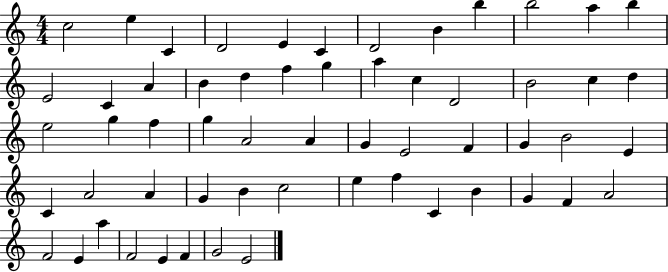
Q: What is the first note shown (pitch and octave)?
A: C5